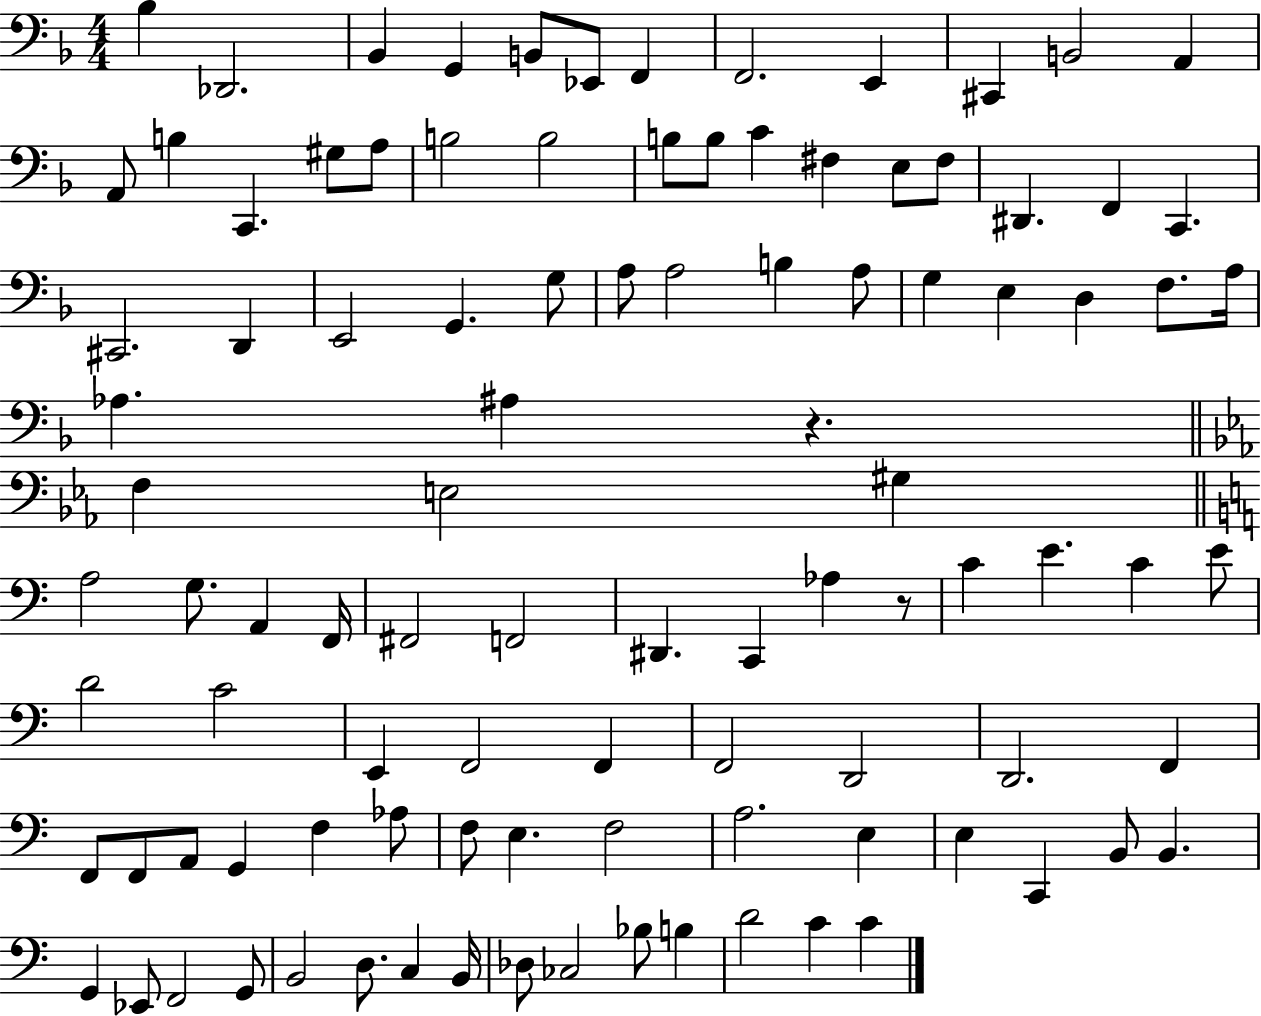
{
  \clef bass
  \numericTimeSignature
  \time 4/4
  \key f \major
  bes4 des,2. | bes,4 g,4 b,8 ees,8 f,4 | f,2. e,4 | cis,4 b,2 a,4 | \break a,8 b4 c,4. gis8 a8 | b2 b2 | b8 b8 c'4 fis4 e8 fis8 | dis,4. f,4 c,4. | \break cis,2. d,4 | e,2 g,4. g8 | a8 a2 b4 a8 | g4 e4 d4 f8. a16 | \break aes4. ais4 r4. | \bar "||" \break \key ees \major f4 e2 gis4 | \bar "||" \break \key c \major a2 g8. a,4 f,16 | fis,2 f,2 | dis,4. c,4 aes4 r8 | c'4 e'4. c'4 e'8 | \break d'2 c'2 | e,4 f,2 f,4 | f,2 d,2 | d,2. f,4 | \break f,8 f,8 a,8 g,4 f4 aes8 | f8 e4. f2 | a2. e4 | e4 c,4 b,8 b,4. | \break g,4 ees,8 f,2 g,8 | b,2 d8. c4 b,16 | des8 ces2 bes8 b4 | d'2 c'4 c'4 | \break \bar "|."
}